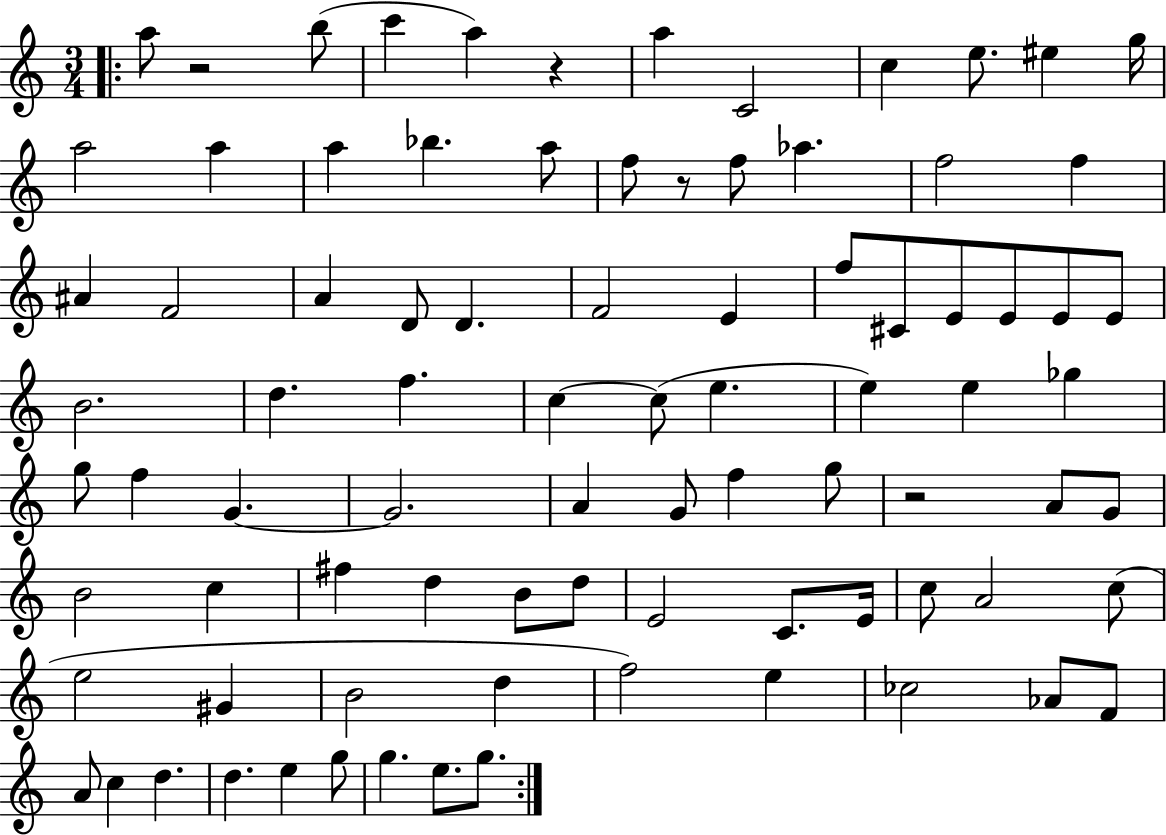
X:1
T:
M:3/4
L:1/8
K:C
|: a z4 (b | c'2 a2) z2 | a2 C4 | c2 e3/2 ^e2 g/2 |
a4 a2 | a2 _b3 a | f z f _a3 | f4 f2 |
^A2 F4 | A2 D D3 | F4 E2 | f ^C E E E E |
B6 | d3 f3 | c2- (c e3 | e2) e2 _g2 |
g f2 G3- | G6 | A2 G f2 g | z4 A G |
B4 c2 | ^f2 d2 B d | E4 C3/2 E/2 | c A4 (c |
e4 ^G2 | B4 d2 | f4) e2 | _c4 _A F |
A c2 d3 | d3 e2 g | g3 e3/2 g3/2 :|